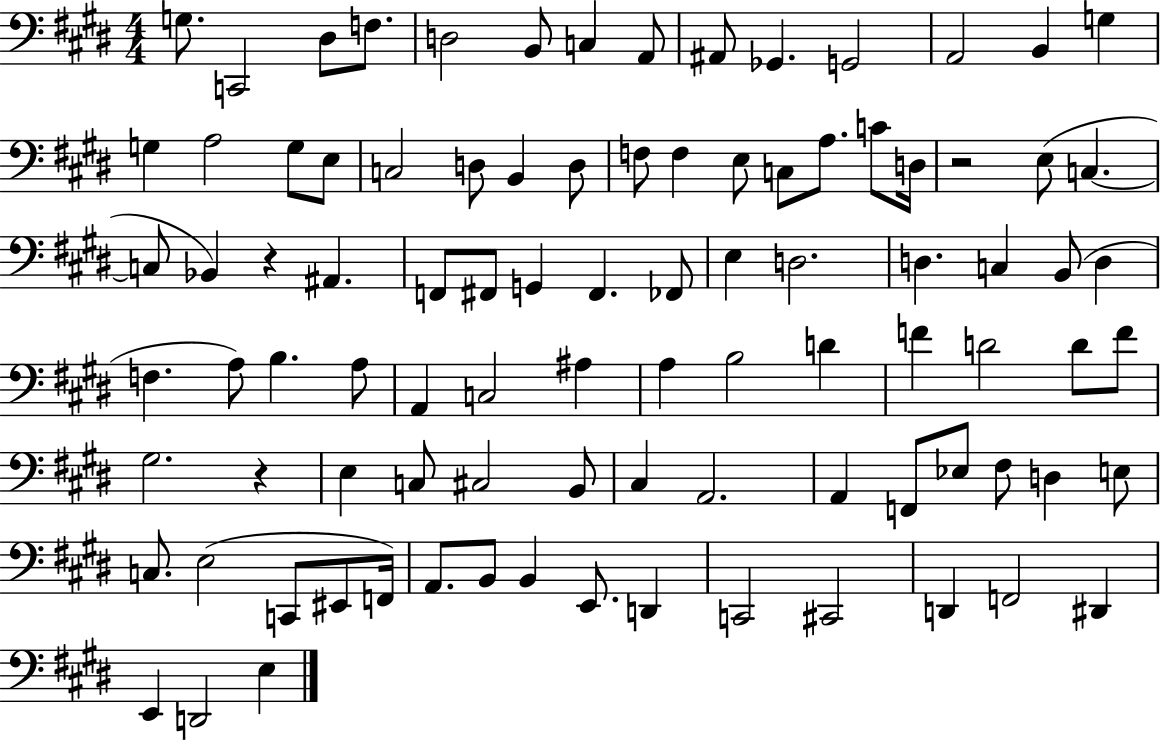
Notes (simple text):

G3/e. C2/h D#3/e F3/e. D3/h B2/e C3/q A2/e A#2/e Gb2/q. G2/h A2/h B2/q G3/q G3/q A3/h G3/e E3/e C3/h D3/e B2/q D3/e F3/e F3/q E3/e C3/e A3/e. C4/e D3/s R/h E3/e C3/q. C3/e Bb2/q R/q A#2/q. F2/e F#2/e G2/q F#2/q. Fb2/e E3/q D3/h. D3/q. C3/q B2/e D3/q F3/q. A3/e B3/q. A3/e A2/q C3/h A#3/q A3/q B3/h D4/q F4/q D4/h D4/e F4/e G#3/h. R/q E3/q C3/e C#3/h B2/e C#3/q A2/h. A2/q F2/e Eb3/e F#3/e D3/q E3/e C3/e. E3/h C2/e E#2/e F2/s A2/e. B2/e B2/q E2/e. D2/q C2/h C#2/h D2/q F2/h D#2/q E2/q D2/h E3/q